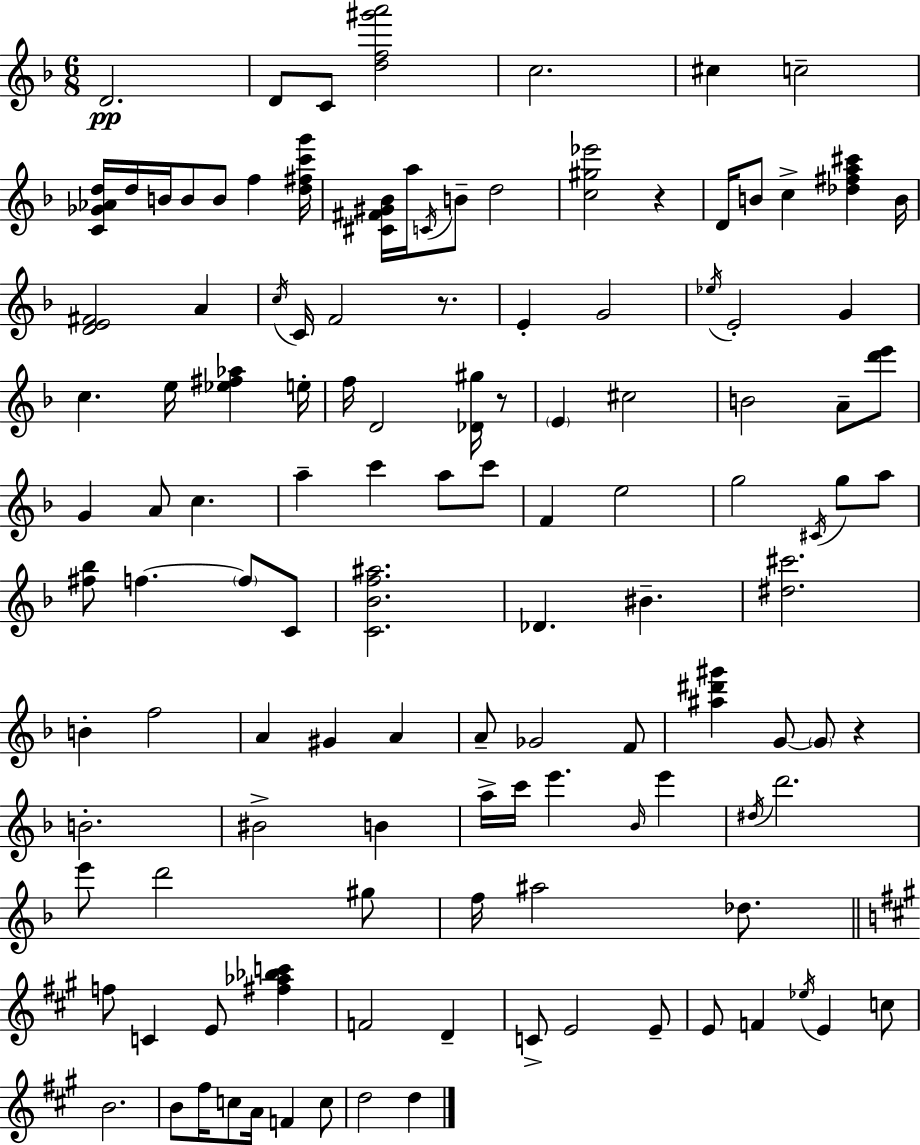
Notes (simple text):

D4/h. D4/e C4/e [D5,F5,G#6,A6]/h C5/h. C#5/q C5/h [C4,Gb4,Ab4,D5]/s D5/s B4/s B4/e B4/e F5/q [D5,F#5,C6,G6]/s [C#4,F#4,G#4,Bb4]/s A5/s {C4/s} B4/e D5/h [C5,G#5,Eb6]/h R/q D4/s B4/e C5/q [Db5,F#5,A5,C#6]/q B4/s [D4,E4,F#4]/h A4/q {C5/s} C4/s F4/h R/e. E4/q G4/h {Eb5/s} E4/h G4/q C5/q. E5/s [Eb5,F#5,Ab5]/q E5/s F5/s D4/h [Db4,G#5]/s R/e E4/q C#5/h B4/h A4/e [D6,E6]/e G4/q A4/e C5/q. A5/q C6/q A5/e C6/e F4/q E5/h G5/h {C#4/s} G5/e A5/e [F#5,Bb5]/e F5/q. F5/e C4/e [C4,Bb4,F5,A#5]/h. Db4/q. B#4/q. [D#5,C#6]/h. B4/q F5/h A4/q G#4/q A4/q A4/e Gb4/h F4/e [A#5,D#6,G#6]/q G4/e G4/e R/q B4/h. B#4/h B4/q A5/s C6/s E6/q. {Bb4/s} E6/q {D#5/s} D6/h. E6/e D6/h G#5/e F5/s A#5/h Db5/e. F5/e C4/q E4/e [F#5,Ab5,Bb5,C6]/q F4/h D4/q C4/e E4/h E4/e E4/e F4/q {Eb5/s} E4/q C5/e B4/h. B4/e F#5/s C5/e A4/s F4/q C5/e D5/h D5/q